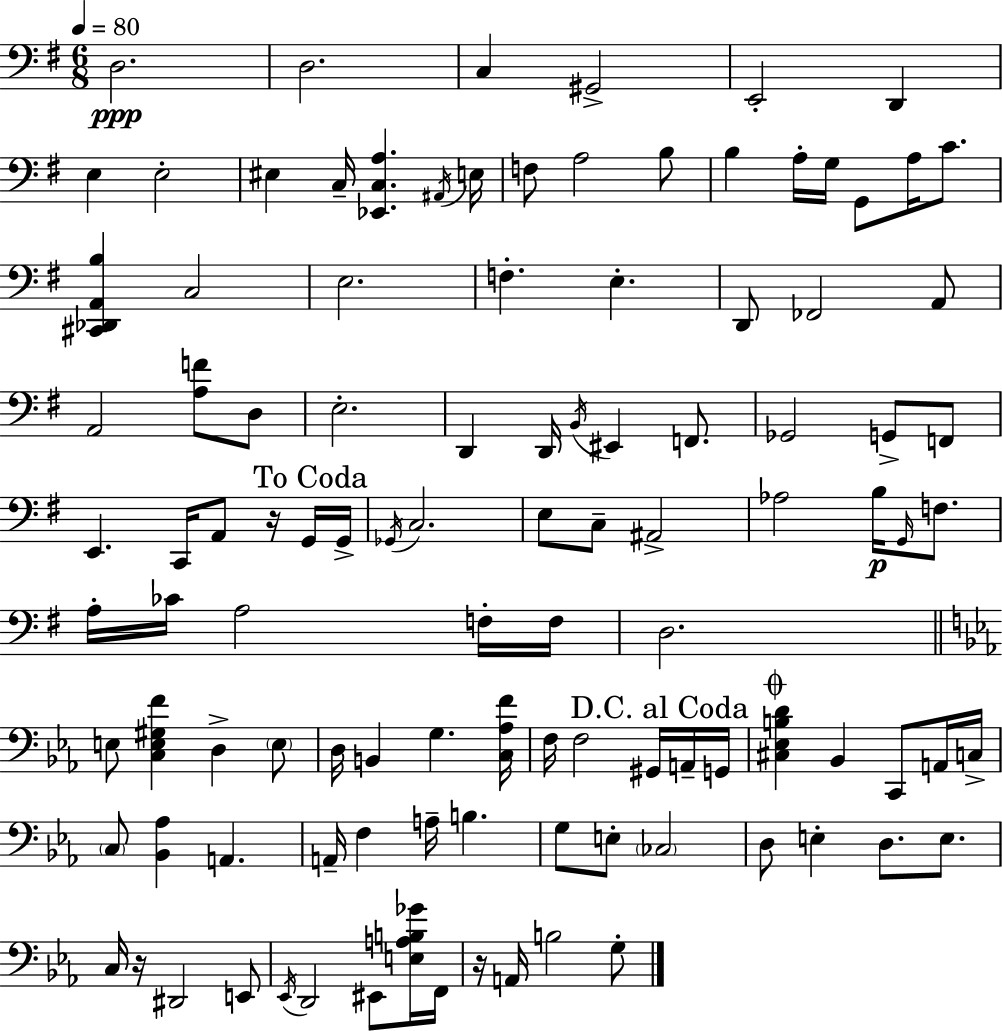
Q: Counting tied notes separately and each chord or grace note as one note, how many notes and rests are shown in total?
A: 108